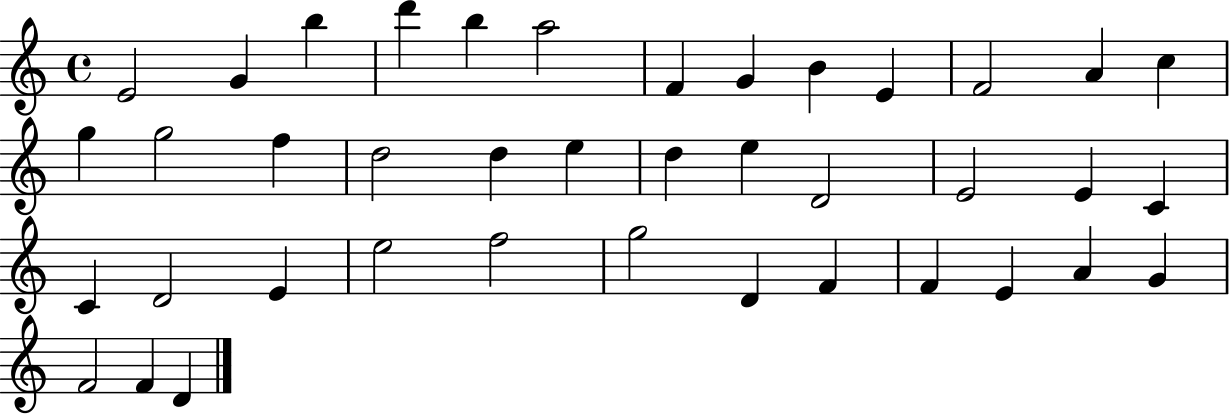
{
  \clef treble
  \time 4/4
  \defaultTimeSignature
  \key c \major
  e'2 g'4 b''4 | d'''4 b''4 a''2 | f'4 g'4 b'4 e'4 | f'2 a'4 c''4 | \break g''4 g''2 f''4 | d''2 d''4 e''4 | d''4 e''4 d'2 | e'2 e'4 c'4 | \break c'4 d'2 e'4 | e''2 f''2 | g''2 d'4 f'4 | f'4 e'4 a'4 g'4 | \break f'2 f'4 d'4 | \bar "|."
}